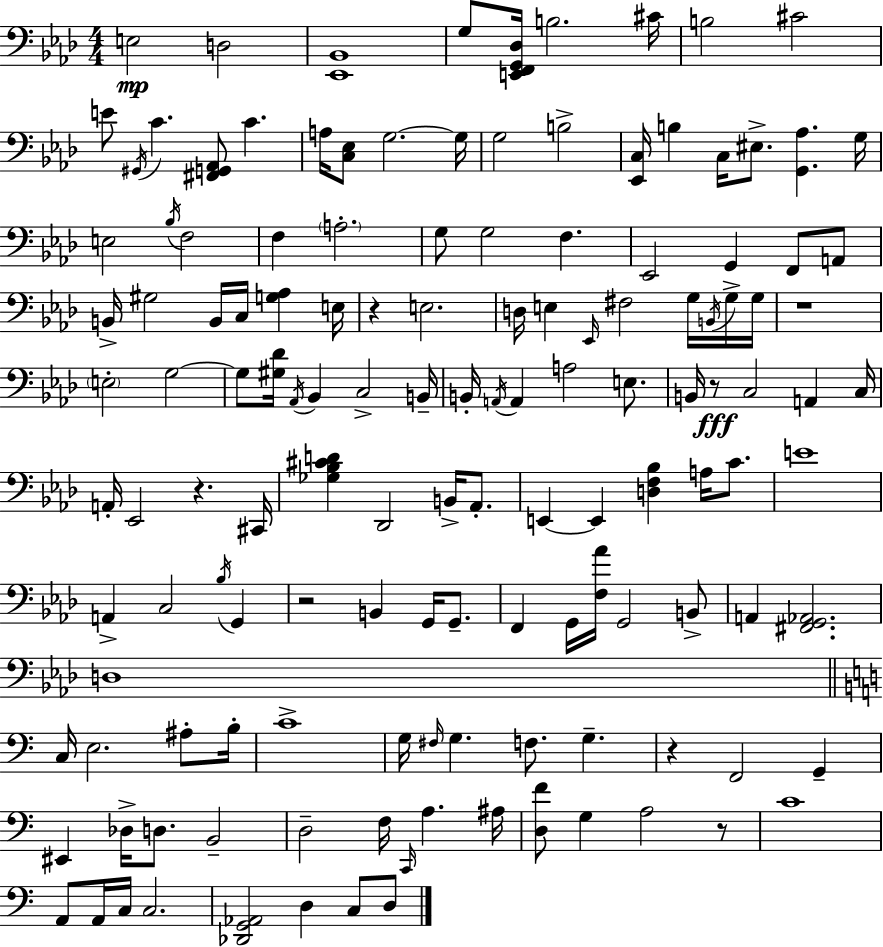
{
  \clef bass
  \numericTimeSignature
  \time 4/4
  \key f \minor
  e2\mp d2 | <ees, bes,>1 | g8 <e, f, g, des>16 b2. cis'16 | b2 cis'2 | \break e'8 \acciaccatura { gis,16 } c'4. <fis, g, aes,>8 c'4. | a16 <c ees>8 g2.~ g16 | g2 b2-> | <ees, c>16 b4 c16 eis8.-> <g, aes>4. g16 | \break e2 \acciaccatura { bes16 } f2 | f4 \parenthesize a2.-. | g8 g2 f4. | ees,2 g,4 f,8 a,8 | \break b,16-> gis2 b,16 c16 <g aes>4 e16 | r4 e2. | d16 e4 \grace { ees,16 } fis2 g16 \acciaccatura { b,16 } g16-> g16 | r1 | \break \parenthesize e2-. g2~ | g8 <gis des'>16 \acciaccatura { aes,16 } bes,4 c2-> b,16-- | b,16-. \acciaccatura { a,16 } a,4 a2 e8. | b,16 r8\fff c2 a,4 c16 | \break a,16-. ees,2 r4. cis,16 | <ges bes cis' d'>4 des,2 b,16-> aes,8.-. | e,4~ e,4 <d f bes>4 a16 c'8. | e'1 | \break a,4-> c2 \acciaccatura { bes16 } g,4 | r2 b,4 g,16 g,8.-- | f,4 g,16 <f aes'>16 g,2 b,8-> | a,4 <fis, g, aes,>2. | \break d1 | \bar "||" \break \key c \major c16 e2. ais8-. b16-. | c'1-> | g16 \grace { fis16 } g4. f8. g4.-- | r4 f,2 g,4-- | \break eis,4 des16-> d8. b,2-- | d2-- f16 \grace { c,16 } a4. ais16 | <d f'>8 g4 a2 r8 | c'1 | \break a,8 a,16 c16 c2. | <des, g, aes,>2 d4 c8 d8 | \bar "|."
}